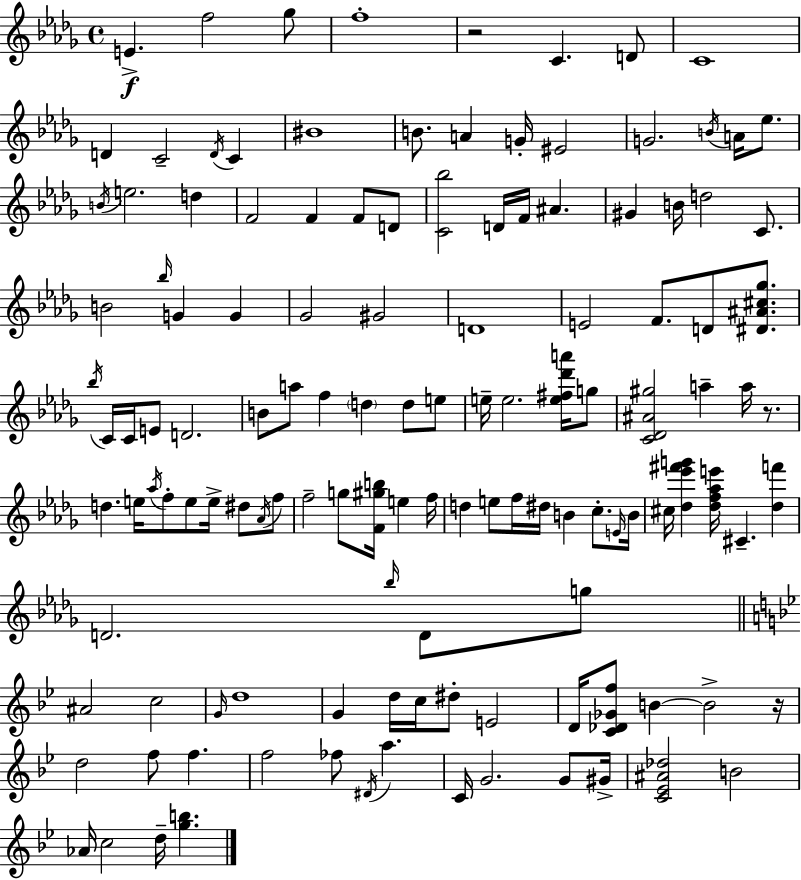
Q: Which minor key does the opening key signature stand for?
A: Bb minor